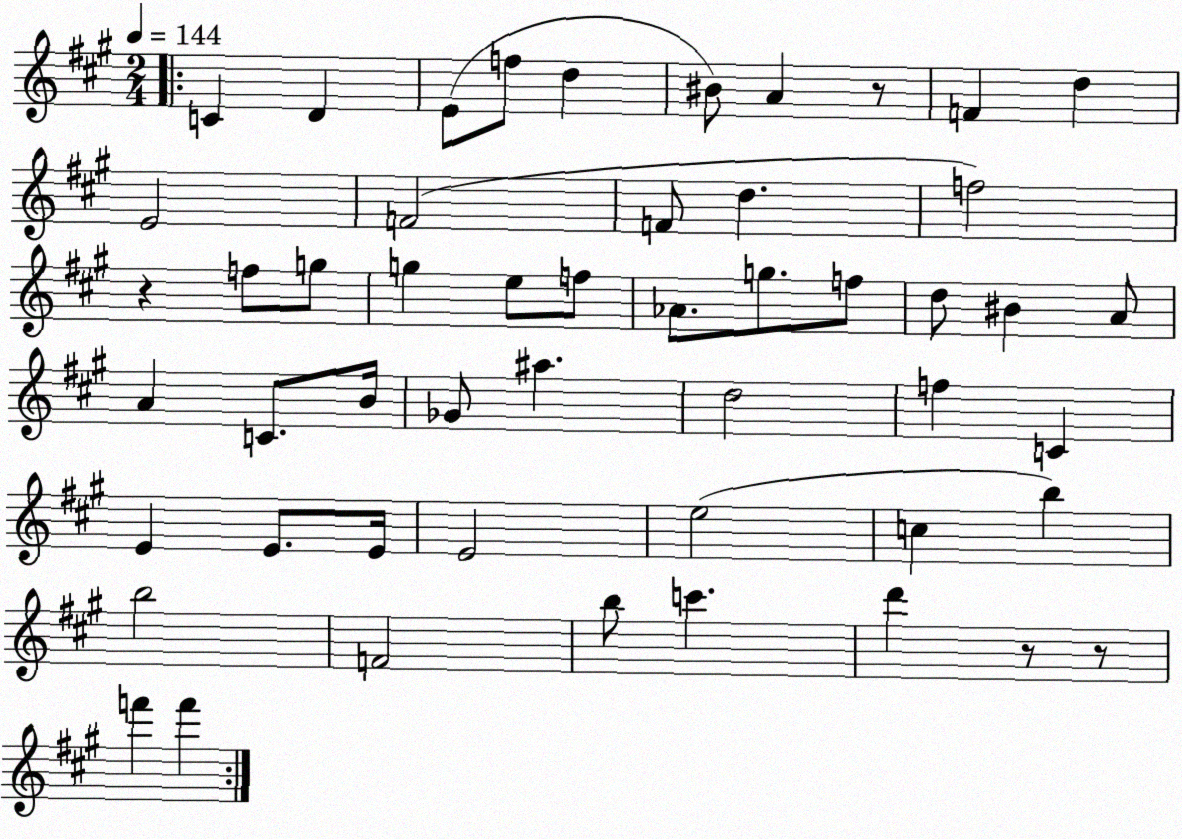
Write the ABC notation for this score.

X:1
T:
M:2/4
L:1/8
Q:1/4=144
K:A
|: =C2 D2 | (E =f d2 | ^B) A2 z | =F2 d2 |
E4 | (=F4 | =F d3 | =f4) |
z2 =f =g | =g2 e =f | _A3/2 =g3/2 =f | d ^B2 A |
A2 =C3/2 B/2 | _G ^a3 | d4 | =f2 =C2 |
E2 E3/2 E/2 | E4 | (e4 | =c2 b2) |
b4 | =F4 | b =c'3 | d'2 z z |
=f'2 =f'2 :|